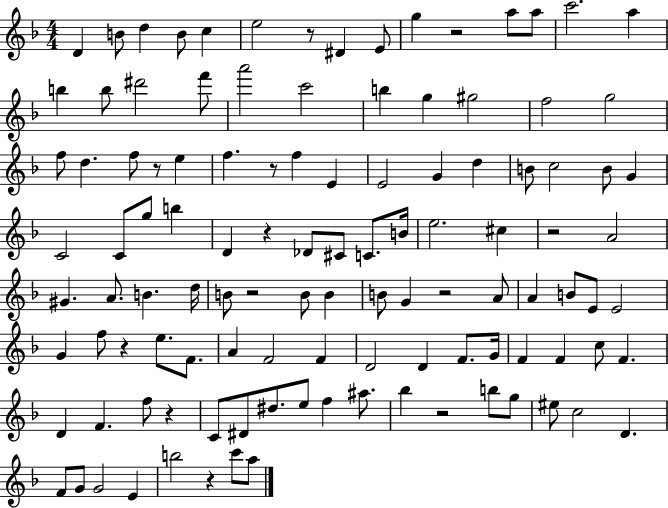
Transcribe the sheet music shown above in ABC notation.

X:1
T:
M:4/4
L:1/8
K:F
D2 =B d2 =B c2 | e4 z ^D2 E | g2 z4 a a | c'6 a2 |
=b2 =b ^d'4 f' | a'4 c'4 | =b2 g2 ^g4 | f4 g4 |
f d3 f z e2 | f3 z f2 E2 | E4 G2 d2 | =B c4 =B G2 |
C4 C g =b2 | D2 z2 _D ^C =C3/2 =B/2 | e6 ^c2 | z4 A4 |
^G3 A3/2 =B3 d/2 | =B z4 =B =B2 | =B G2 z4 A | A2 =B E E4 |
G2 f z2 e3/2 F3/2 | A2 F4 F2 | D4 D2 F3/2 G/2 | F2 F2 c F3 |
D2 F3 f z2 | C ^D ^d3/2 e f2 ^a3/2 | b2 z4 =b g | ^e c4 D3 |
F G G4 E2 | =b4 z2 c' a |]